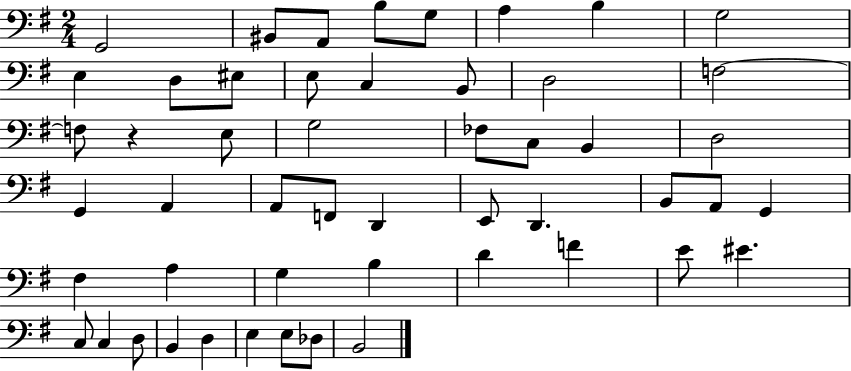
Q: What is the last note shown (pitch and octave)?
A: B2